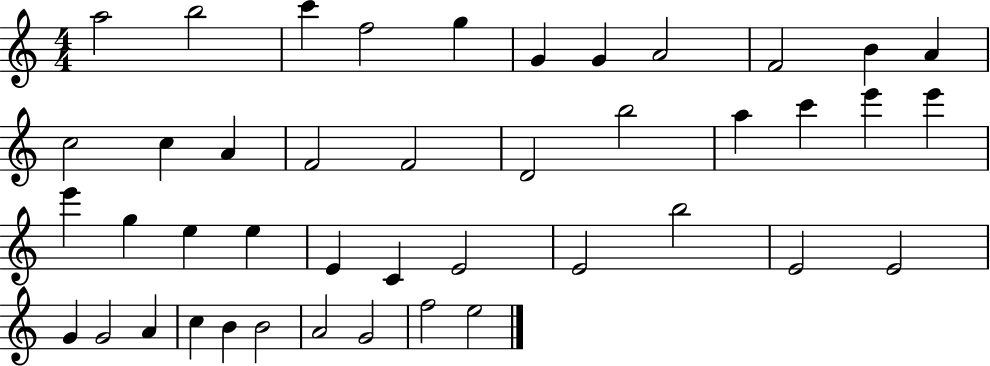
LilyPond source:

{
  \clef treble
  \numericTimeSignature
  \time 4/4
  \key c \major
  a''2 b''2 | c'''4 f''2 g''4 | g'4 g'4 a'2 | f'2 b'4 a'4 | \break c''2 c''4 a'4 | f'2 f'2 | d'2 b''2 | a''4 c'''4 e'''4 e'''4 | \break e'''4 g''4 e''4 e''4 | e'4 c'4 e'2 | e'2 b''2 | e'2 e'2 | \break g'4 g'2 a'4 | c''4 b'4 b'2 | a'2 g'2 | f''2 e''2 | \break \bar "|."
}